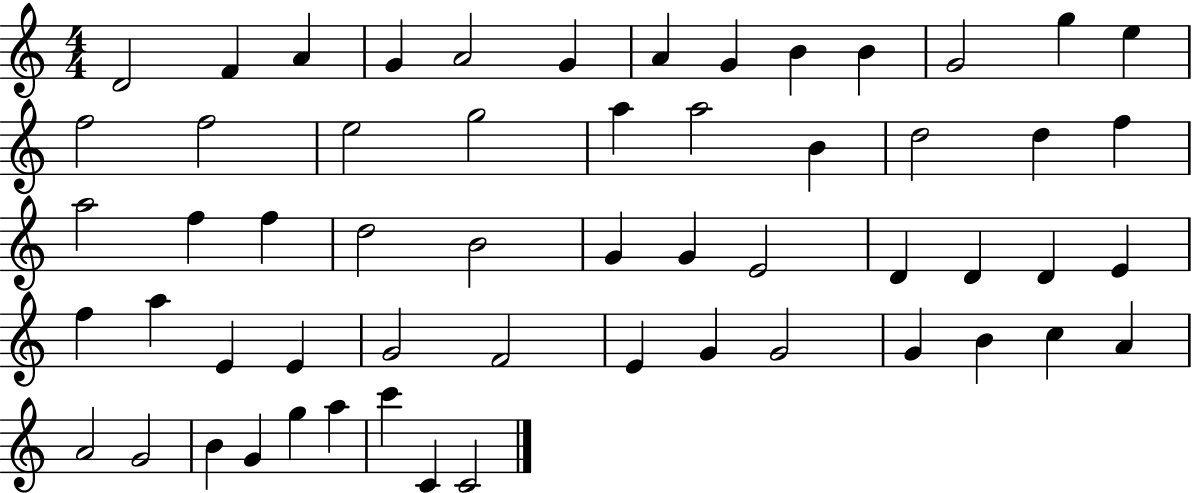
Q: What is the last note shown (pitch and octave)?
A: C4